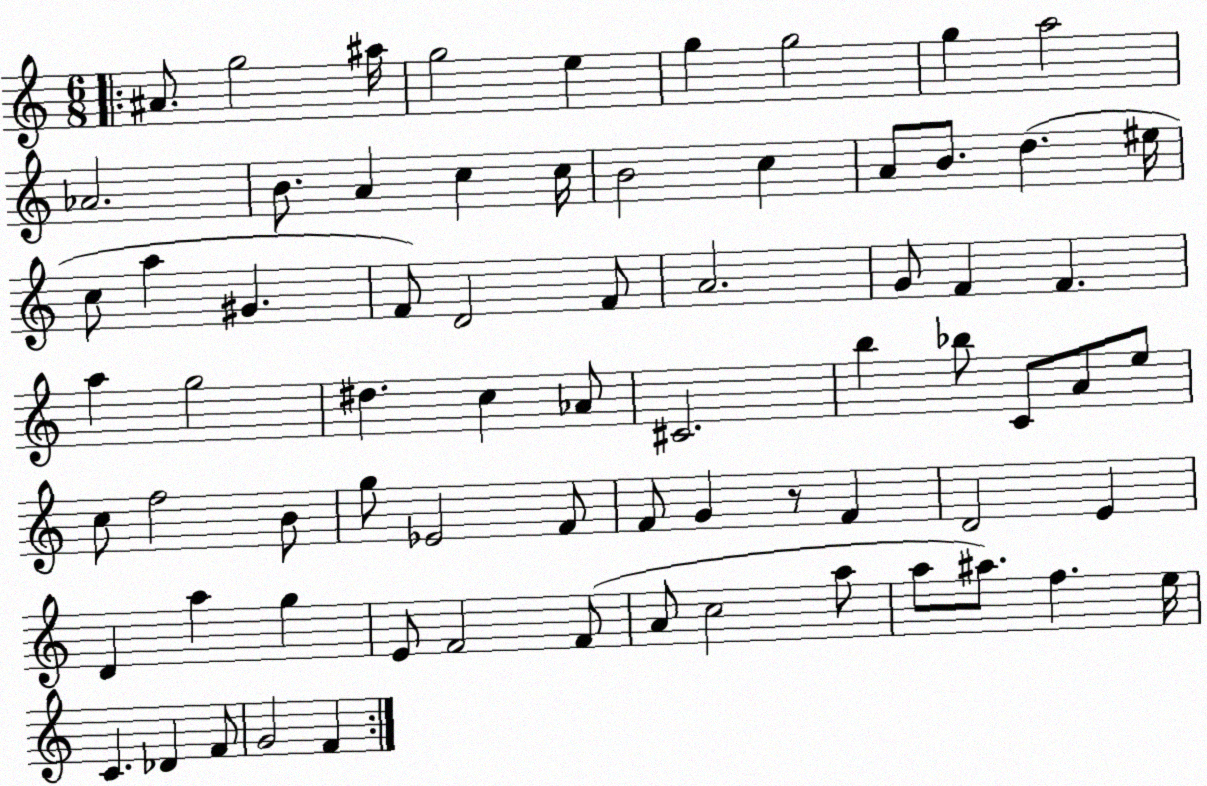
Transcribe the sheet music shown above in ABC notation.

X:1
T:
M:6/8
L:1/8
K:C
|: ^A3/2 g4 ^a/2 | g4 e2 | g2 g4 | g2 a4 |
_A6 | B3/2 A2 c2 c/2 | B4 c2 | A B3/2 (d3 ^e/2 |
c a2 ^G3 | F) D4 F | A6 | G F2 F3 |
a2 g4 | ^d3 c2 _A | ^C6 | b2 _b C A e |
c f4 B | g _E4 F | F G2 z F2 | D4 E2 |
D2 a2 g2 | E F4 (F | A c4 a | a ^a3/2) f3 e/2 |
C3 _D2 F | G4 F2 :|